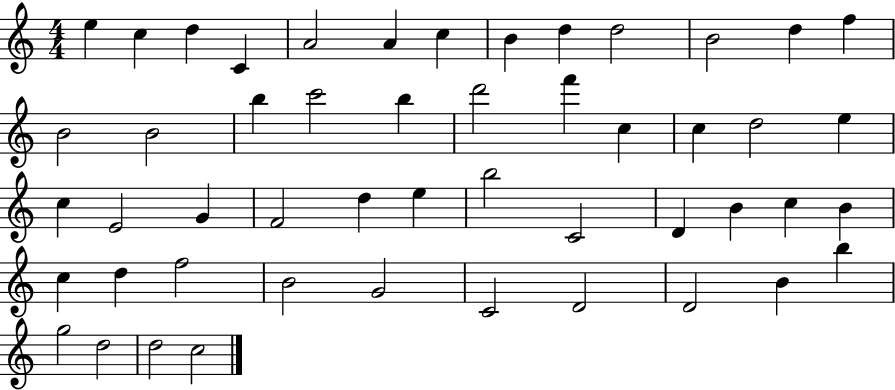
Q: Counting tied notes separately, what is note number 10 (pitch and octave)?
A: D5